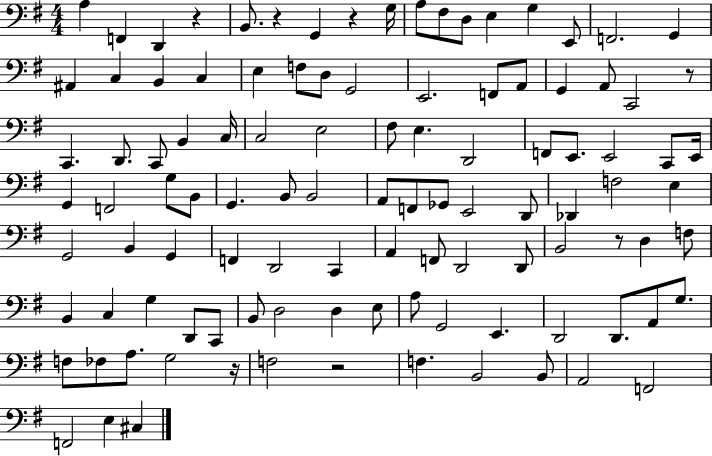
A3/q F2/q D2/q R/q B2/e. R/q G2/q R/q G3/s A3/e F#3/e D3/e E3/q G3/q E2/e F2/h. G2/q A#2/q C3/q B2/q C3/q E3/q F3/e D3/e G2/h E2/h. F2/e A2/e G2/q A2/e C2/h R/e C2/q. D2/e. C2/e B2/q C3/s C3/h E3/h F#3/e E3/q. D2/h F2/e E2/e. E2/h C2/e E2/s G2/q F2/h G3/e B2/e G2/q. B2/e B2/h A2/e F2/e Gb2/e E2/h D2/e Db2/q F3/h E3/q G2/h B2/q G2/q F2/q D2/h C2/q A2/q F2/e D2/h D2/e B2/h R/e D3/q F3/e B2/q C3/q G3/q D2/e C2/e B2/e D3/h D3/q E3/e A3/e G2/h E2/q. D2/h D2/e. A2/e G3/e. F3/e Fb3/e A3/e. G3/h R/s F3/h R/h F3/q. B2/h B2/e A2/h F2/h F2/h E3/q C#3/q